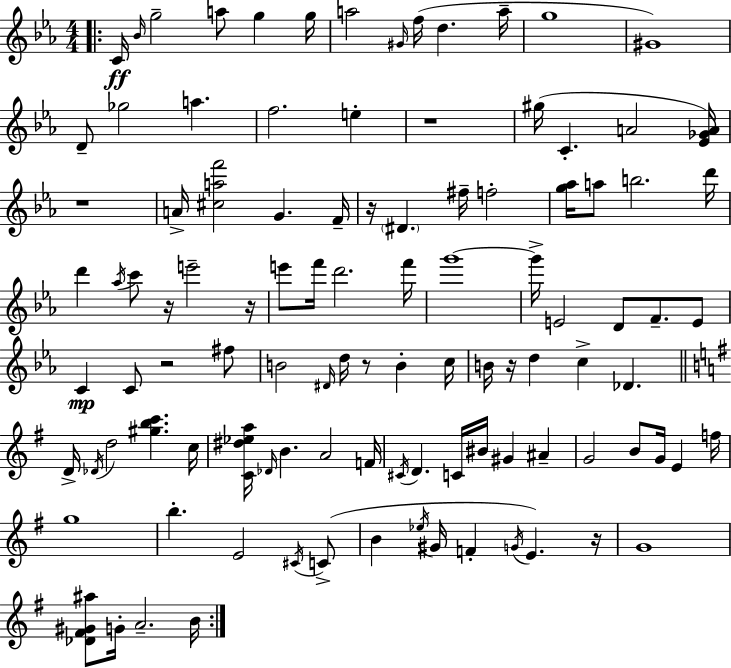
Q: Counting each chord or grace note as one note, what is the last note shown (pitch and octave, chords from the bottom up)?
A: B4